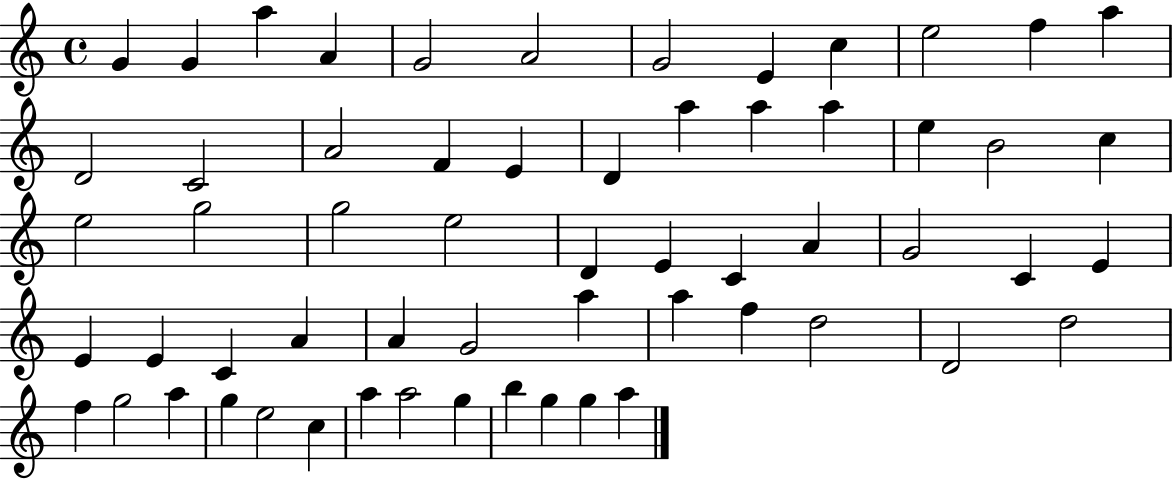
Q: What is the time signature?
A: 4/4